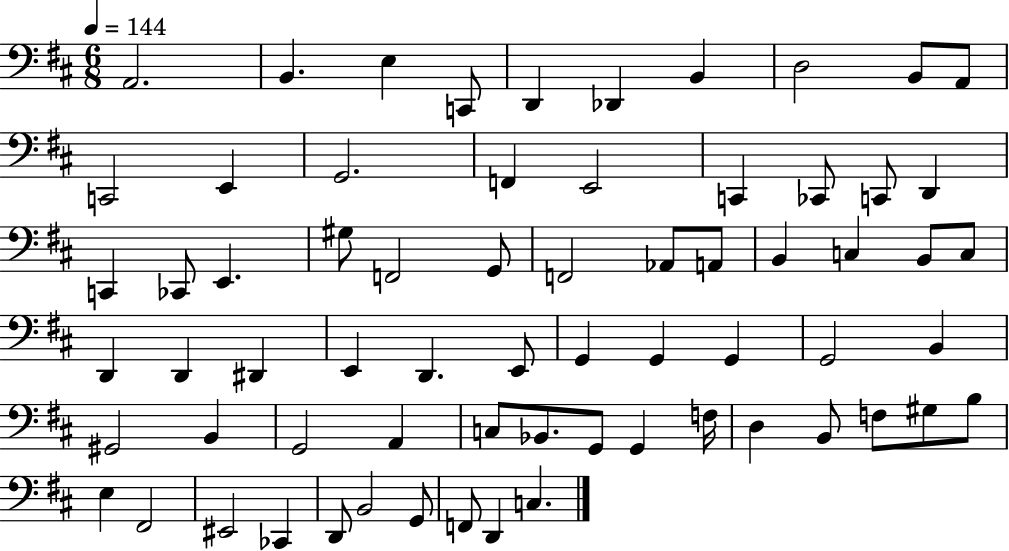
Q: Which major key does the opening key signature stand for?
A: D major